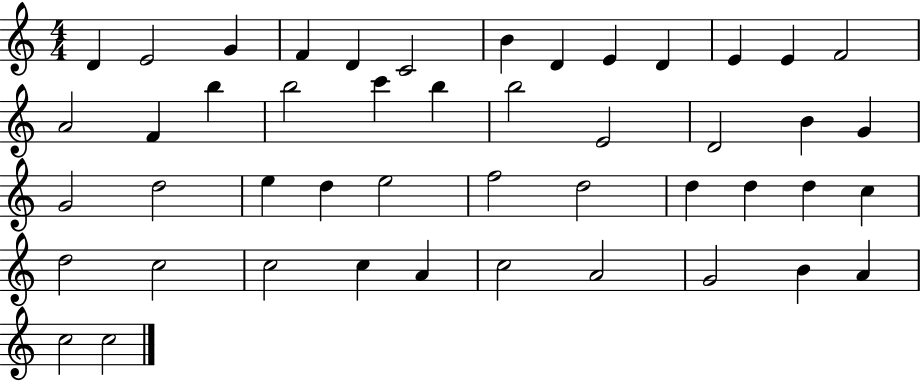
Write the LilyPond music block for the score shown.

{
  \clef treble
  \numericTimeSignature
  \time 4/4
  \key c \major
  d'4 e'2 g'4 | f'4 d'4 c'2 | b'4 d'4 e'4 d'4 | e'4 e'4 f'2 | \break a'2 f'4 b''4 | b''2 c'''4 b''4 | b''2 e'2 | d'2 b'4 g'4 | \break g'2 d''2 | e''4 d''4 e''2 | f''2 d''2 | d''4 d''4 d''4 c''4 | \break d''2 c''2 | c''2 c''4 a'4 | c''2 a'2 | g'2 b'4 a'4 | \break c''2 c''2 | \bar "|."
}